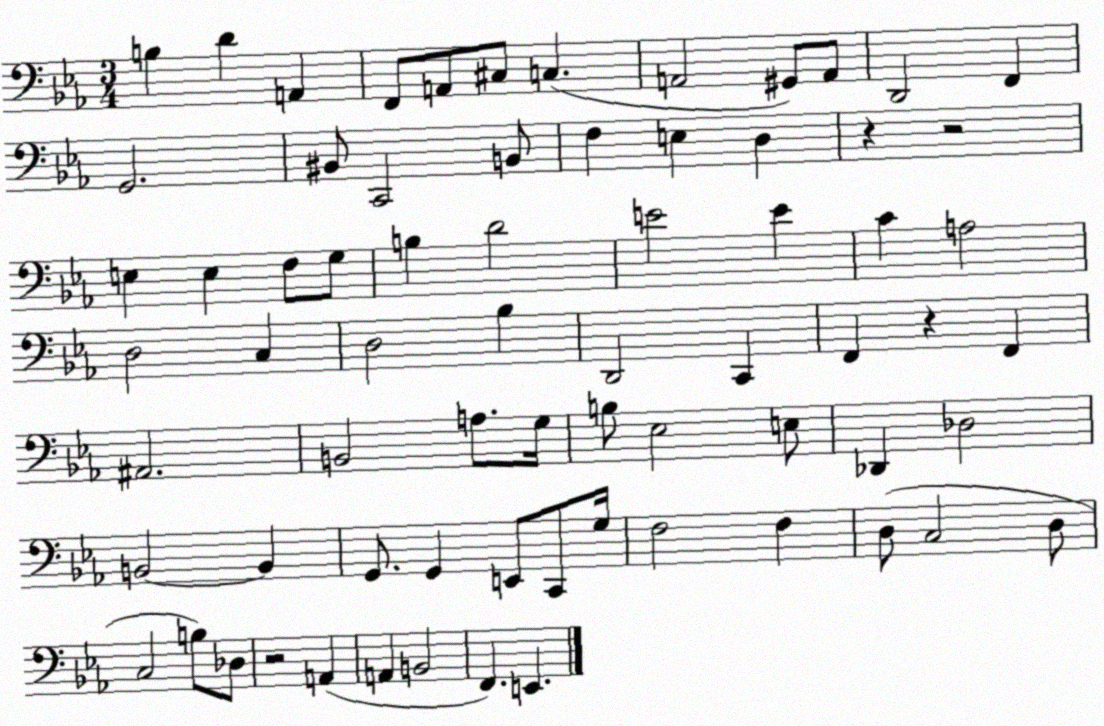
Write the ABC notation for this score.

X:1
T:
M:3/4
L:1/8
K:Eb clef=bass
=B,2 D2 =A,,2 | F,, =A,, ^C, (=C,3 | =A,,4 ^G,,) =A,, | D,,4 F,,2 |
G,,6 | ^B,, C,,4 =B,, | F,2 =E,2 D,2 | z2 z4 |
=E,2 =E,2 F, G, | =B,2 D4 | =E4 =E2 | C2 =A,4 |
D,4 C,2 | D,4 B,2 | D,,4 C,,2 | F,,2 z2 F,,2 |
^A,,6 | =B,,4 =A,3/2 G,/2 | =B, E,4 =E, | _D,,2 _D,4 |
=B,,4- =B,,2 | G,,3/2 G,,2 =E,, C,, G,/2 | F,4 F,2 | (D, C,4 D, |
C,4 =B,) _D, | z4 (=A,,2 | =A,,2 =B,,4 | F,,3) =E,,3 |]